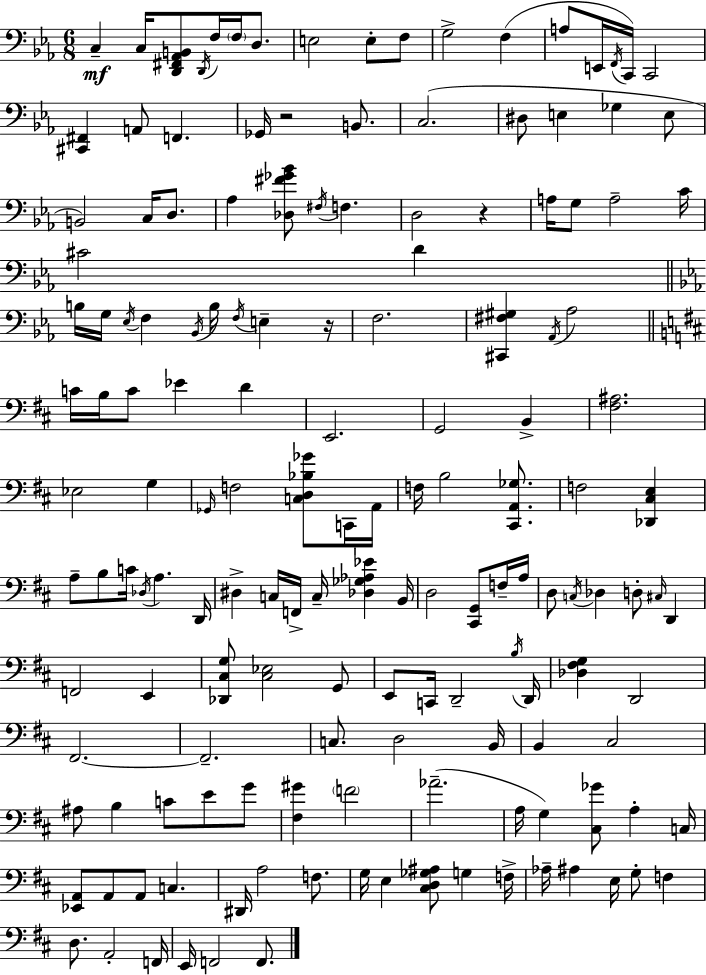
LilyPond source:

{
  \clef bass
  \numericTimeSignature
  \time 6/8
  \key ees \major
  c4--\mf c16 <d, fis, aes, b,>8 \acciaccatura { d,16 } f16 \parenthesize f16 d8. | e2 e8-. f8 | g2-> f4( | a8 e,16 \acciaccatura { f,16 }) c,16 c,2 | \break <cis, fis,>4 a,8 f,4. | ges,16 r2 b,8. | c2.( | dis8 e4 ges4 e8 | \break b,2) c16 d8. | aes4 <des fis' ges' bes'>8 \acciaccatura { fis16 } f4. | d2 r4 | a16 g8 a2-- c'16 | \break cis'2 d'4 | \bar "||" \break \key c \minor b16 g16 \acciaccatura { ees16 } f4 \acciaccatura { bes,16 } b16 \acciaccatura { f16 } e4-- r16 | f2. | <cis, fis gis>4 \acciaccatura { aes,16 } aes2 | \bar "||" \break \key b \minor c'16 b16 c'8 ees'4 d'4 | e,2. | g,2 b,4-> | <fis ais>2. | \break ees2 g4 | \grace { ges,16 } f2 <c d bes ges'>8 c,16 a,16 | f16 b2 <cis, a, ges>8. | f2 <des, cis e>4 | \break a8-- b8 c'16 \acciaccatura { des16 } a4. d,16 | dis4-> c16 f,16-> c16-- <des ges aes ees'>4 b,16 | d2 <cis, g,>8 f16-- a16 | d8 \acciaccatura { c16 } des4 d8-. \grace { cis16 } d,4 | \break f,2 e,4 | <des, cis g>8 <cis ees>2 g,8 | e,8 c,16 d,2-- \acciaccatura { b16 } d,16 | <des fis g>4 d,2 | \break fis,2.~ | fis,2.-- | c8. d2 b,16 | b,4 cis2 | \break ais8 b4 c'8 e'8 g'8 | <fis gis'>4 \parenthesize f'2 | aes'2.--( | a16 g4) <cis ges'>8 a4-. c16 | \break <ees, a,>8 a,8 a,8 c4. | dis,16 a2 f8. | g16 e4 <cis d ges ais>8 g4 f16-> | aes16-- ais4 e16 g8-. f4 | \break d8. a,2-. f,16 | e,16 f,2 f,8. | \bar "|."
}